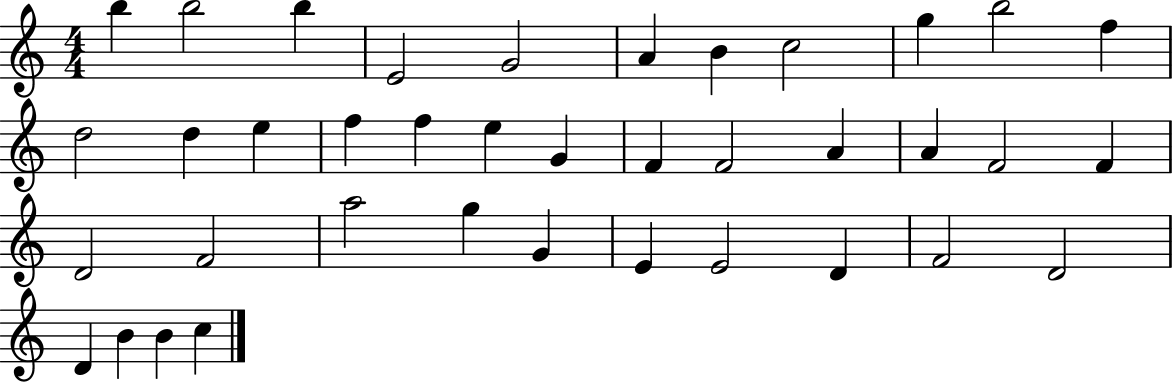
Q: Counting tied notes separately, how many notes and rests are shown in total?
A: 38